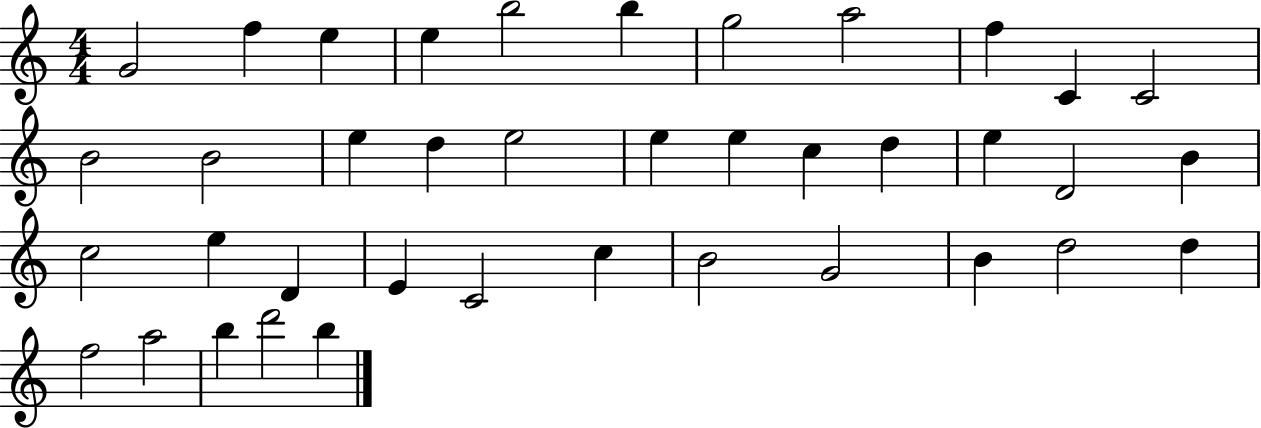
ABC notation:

X:1
T:
M:4/4
L:1/8
K:C
G4 f2 e2 | e2 b4 b2 | g4 a4 | f2 C2 C4 |
B4 B4 | e2 d2 e4 | e2 e2 c2 d2 | e2 D4 B2 |
c4 e2 D2 | E2 C4 c2 | B4 G4 | B2 d4 d2 |
f4 a4 | b2 d'4 b2 |]